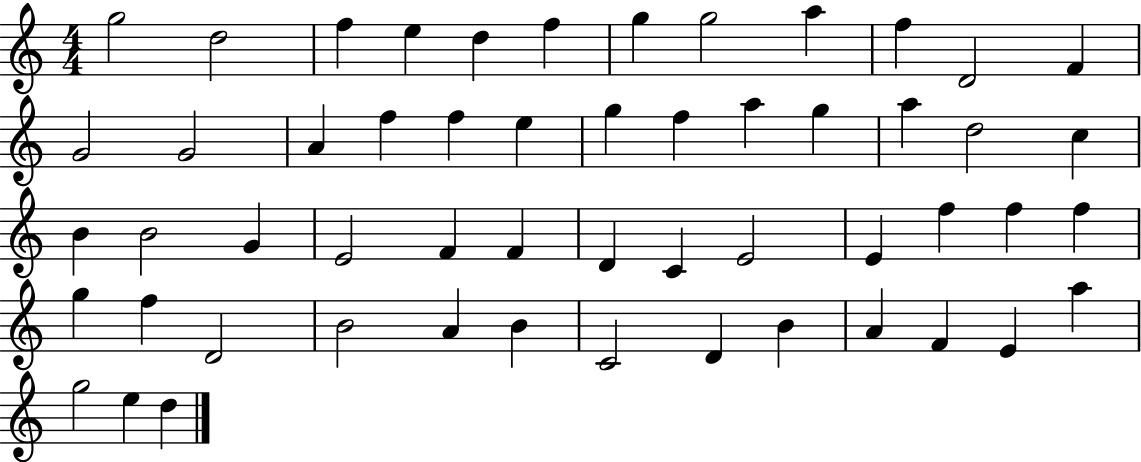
G5/h D5/h F5/q E5/q D5/q F5/q G5/q G5/h A5/q F5/q D4/h F4/q G4/h G4/h A4/q F5/q F5/q E5/q G5/q F5/q A5/q G5/q A5/q D5/h C5/q B4/q B4/h G4/q E4/h F4/q F4/q D4/q C4/q E4/h E4/q F5/q F5/q F5/q G5/q F5/q D4/h B4/h A4/q B4/q C4/h D4/q B4/q A4/q F4/q E4/q A5/q G5/h E5/q D5/q